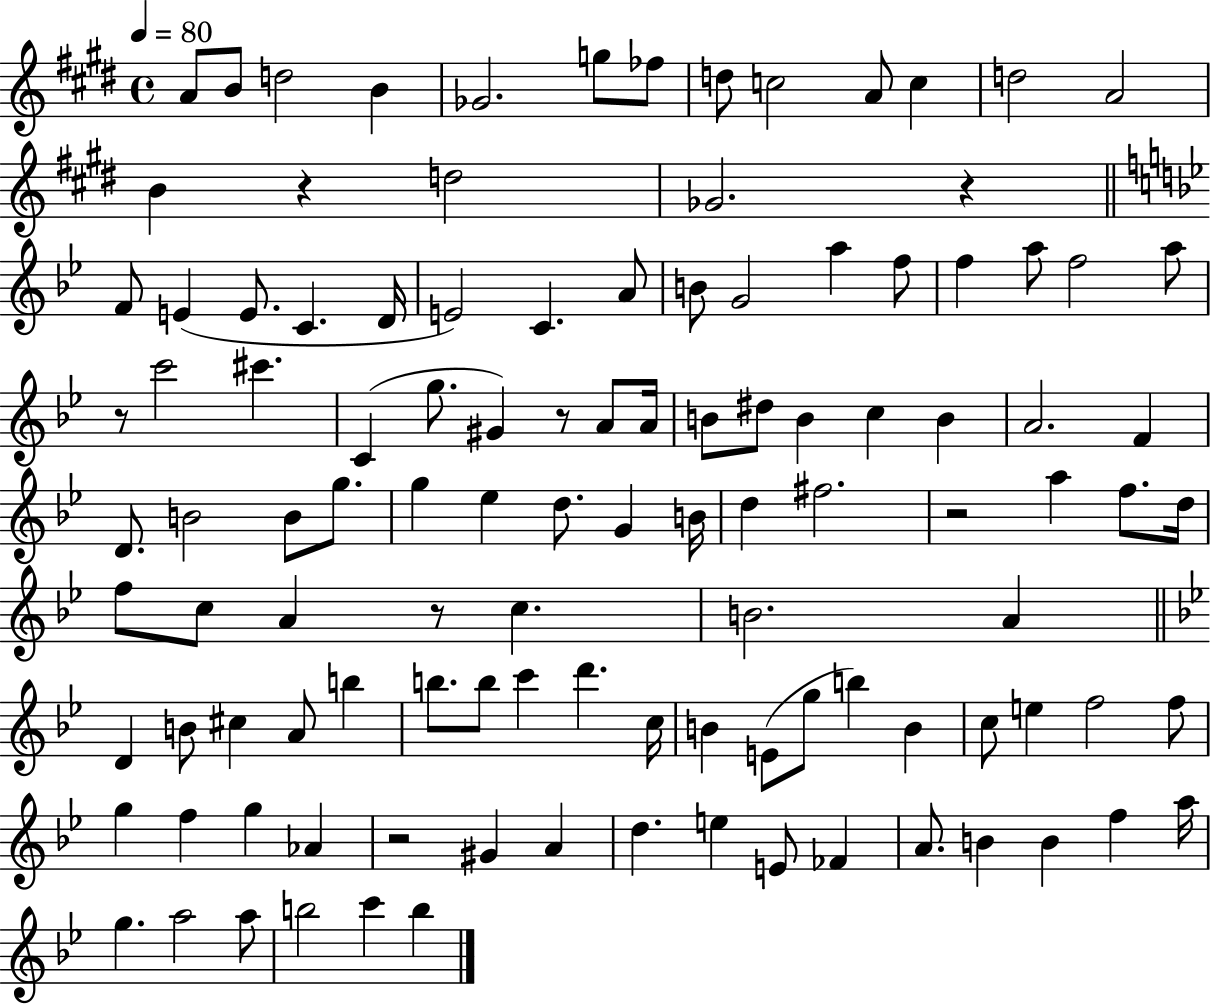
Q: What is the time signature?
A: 4/4